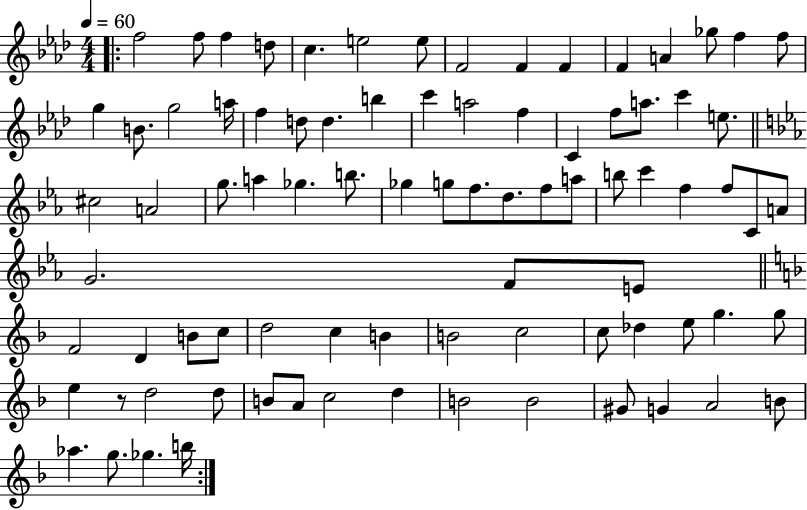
{
  \clef treble
  \numericTimeSignature
  \time 4/4
  \key aes \major
  \tempo 4 = 60
  \repeat volta 2 { \bar ".|:" f''2 f''8 f''4 d''8 | c''4. e''2 e''8 | f'2 f'4 f'4 | f'4 a'4 ges''8 f''4 f''8 | \break g''4 b'8. g''2 a''16 | f''4 d''8 d''4. b''4 | c'''4 a''2 f''4 | c'4 f''8 a''8. c'''4 e''8. | \break \bar "||" \break \key ees \major cis''2 a'2 | g''8. a''4 ges''4. b''8. | ges''4 g''8 f''8. d''8. f''8 a''8 | b''8 c'''4 f''4 f''8 c'8 a'8 | \break g'2. f'8 e'8 | \bar "||" \break \key f \major f'2 d'4 b'8 c''8 | d''2 c''4 b'4 | b'2 c''2 | c''8 des''4 e''8 g''4. g''8 | \break e''4 r8 d''2 d''8 | b'8 a'8 c''2 d''4 | b'2 b'2 | gis'8 g'4 a'2 b'8 | \break aes''4. g''8. ges''4. b''16 | }
}